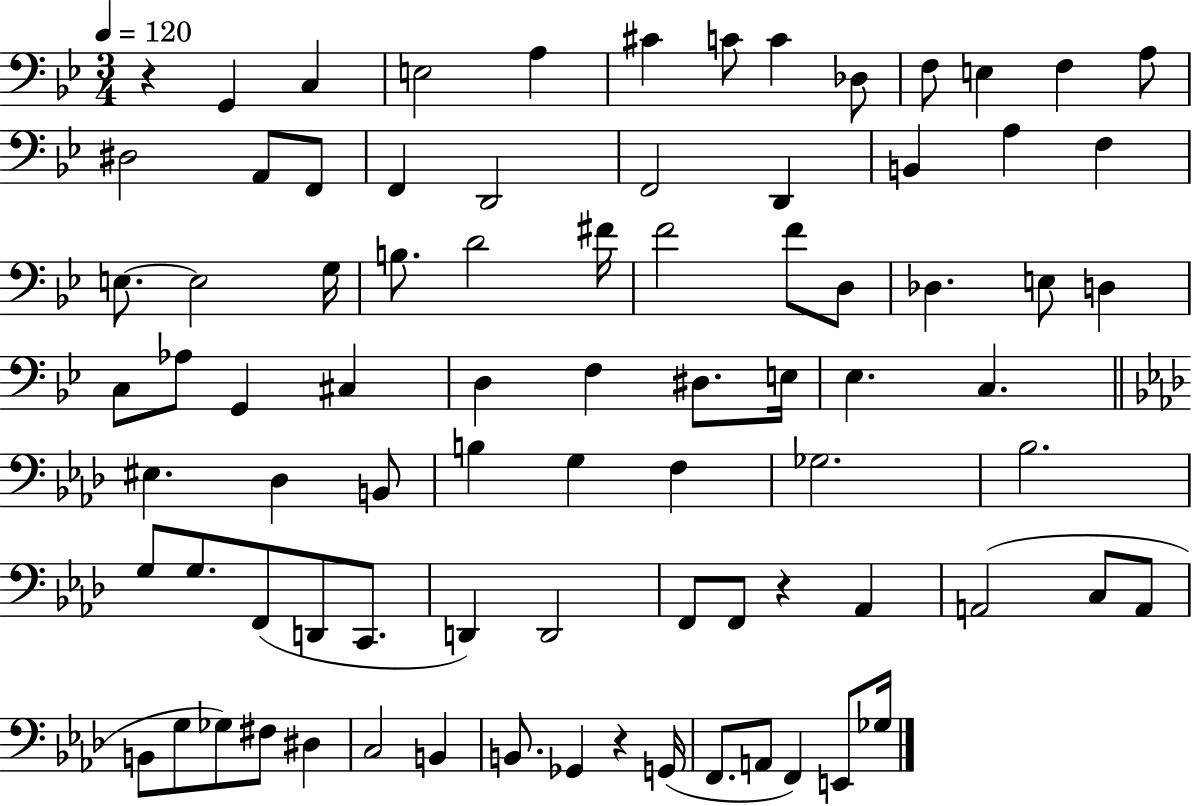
{
  \clef bass
  \numericTimeSignature
  \time 3/4
  \key bes \major
  \tempo 4 = 120
  r4 g,4 c4 | e2 a4 | cis'4 c'8 c'4 des8 | f8 e4 f4 a8 | \break dis2 a,8 f,8 | f,4 d,2 | f,2 d,4 | b,4 a4 f4 | \break e8.~ e2 g16 | b8. d'2 fis'16 | f'2 f'8 d8 | des4. e8 d4 | \break c8 aes8 g,4 cis4 | d4 f4 dis8. e16 | ees4. c4. | \bar "||" \break \key aes \major eis4. des4 b,8 | b4 g4 f4 | ges2. | bes2. | \break g8 g8. f,8( d,8 c,8. | d,4) d,2 | f,8 f,8 r4 aes,4 | a,2( c8 a,8 | \break b,8 g8 ges8) fis8 dis4 | c2 b,4 | b,8. ges,4 r4 g,16( | f,8. a,8 f,4) e,8 ges16 | \break \bar "|."
}